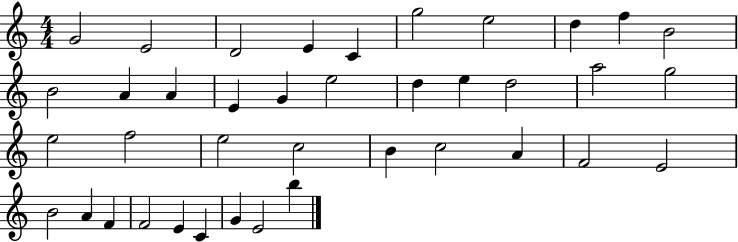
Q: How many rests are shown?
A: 0